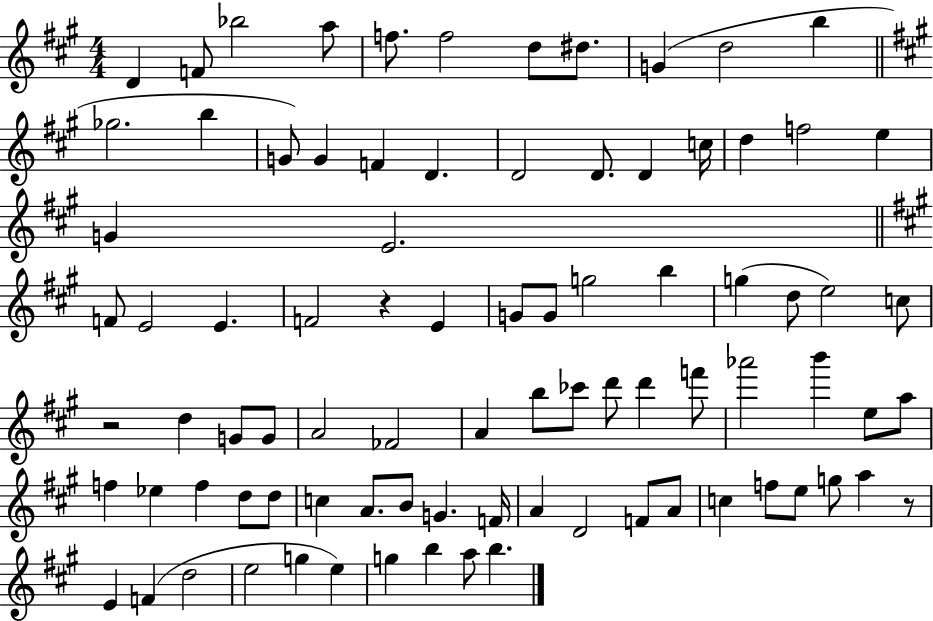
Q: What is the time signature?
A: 4/4